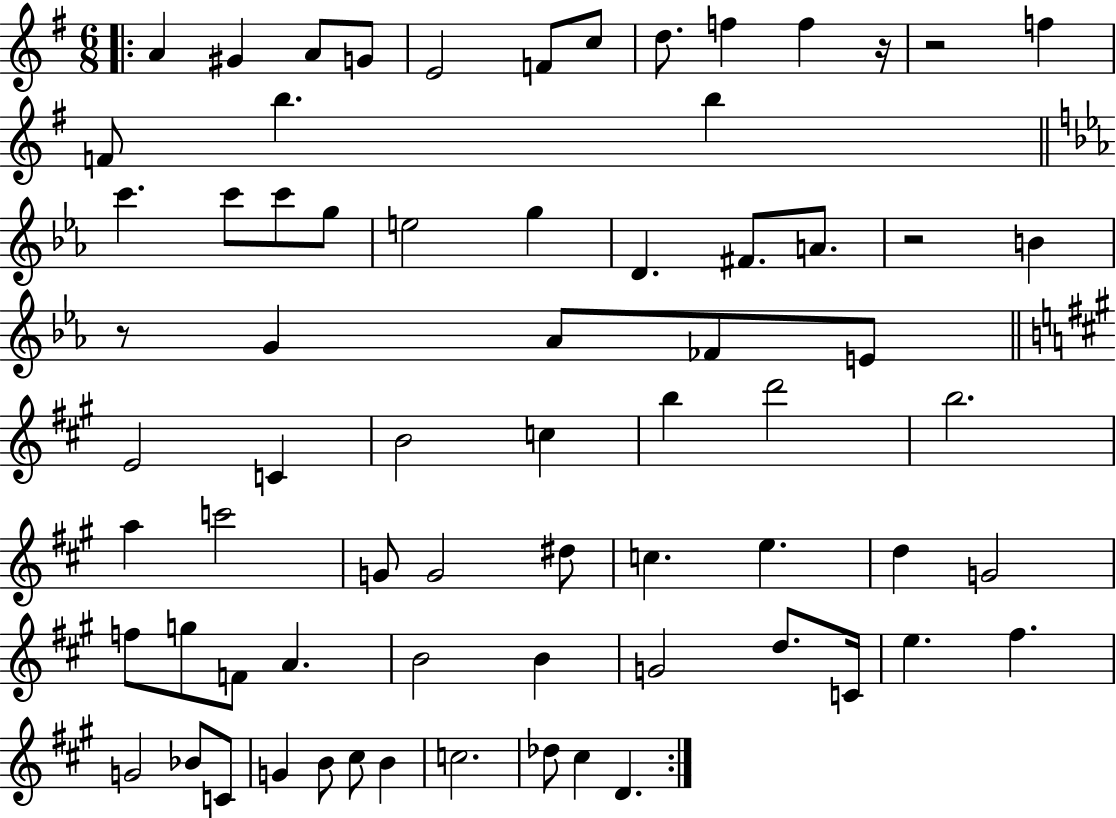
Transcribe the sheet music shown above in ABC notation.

X:1
T:
M:6/8
L:1/8
K:G
|: A2 ^G2 A =G | E4 =F c | d3/2 =f2 =f2 z/2 | z4 =f2 |
=F b3 b2 ||
K:Cm
c'3 c' c' g | =e4 g2 | D3 ^F3/2 =A3/2 | z4 =B2 |
z G2 A _F =E ||
K:A
E4 =C2 | B4 =c2 | b2 d'4 | b6 |
a2 =c'4 | =G =G4 ^d | =c3 e3 | d2 =G4 |
=f =g =F A3 | B4 B2 | =G4 d3/2 =C/2 | e3 f3 |
=G4 _B =C | =G2 B c B2 | =c6 | _d c2 =D3 :|